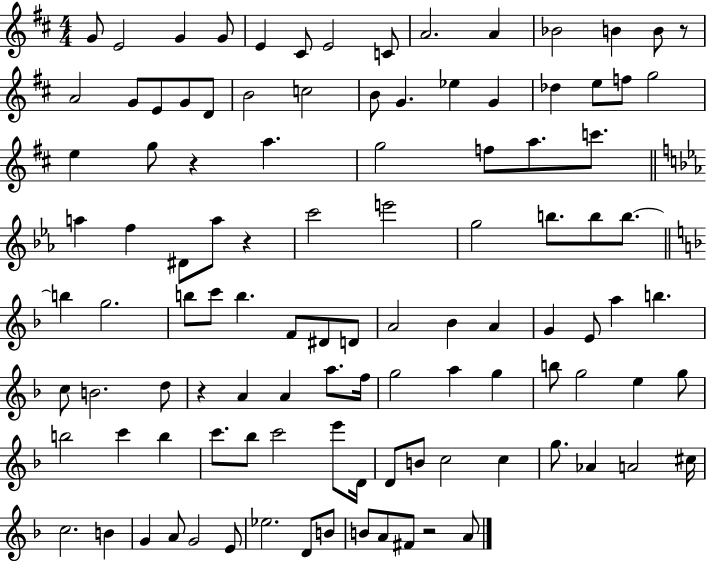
{
  \clef treble
  \numericTimeSignature
  \time 4/4
  \key d \major
  g'8 e'2 g'4 g'8 | e'4 cis'8 e'2 c'8 | a'2. a'4 | bes'2 b'4 b'8 r8 | \break a'2 g'8 e'8 g'8 d'8 | b'2 c''2 | b'8 g'4. ees''4 g'4 | des''4 e''8 f''8 g''2 | \break e''4 g''8 r4 a''4. | g''2 f''8 a''8. c'''8. | \bar "||" \break \key c \minor a''4 f''4 dis'8 a''8 r4 | c'''2 e'''2 | g''2 b''8. b''8 b''8.~ | \bar "||" \break \key f \major b''4 g''2. | b''8 c'''8 b''4. f'8 dis'8 d'8 | a'2 bes'4 a'4 | g'4 e'8 a''4 b''4. | \break c''8 b'2. d''8 | r4 a'4 a'4 a''8. f''16 | g''2 a''4 g''4 | b''8 g''2 e''4 g''8 | \break b''2 c'''4 b''4 | c'''8. bes''8 c'''2 e'''8 d'16 | d'8 b'8 c''2 c''4 | g''8. aes'4 a'2 cis''16 | \break c''2. b'4 | g'4 a'8 g'2 e'8 | ees''2. d'8 b'8 | b'8 a'8 fis'8 r2 a'8 | \break \bar "|."
}